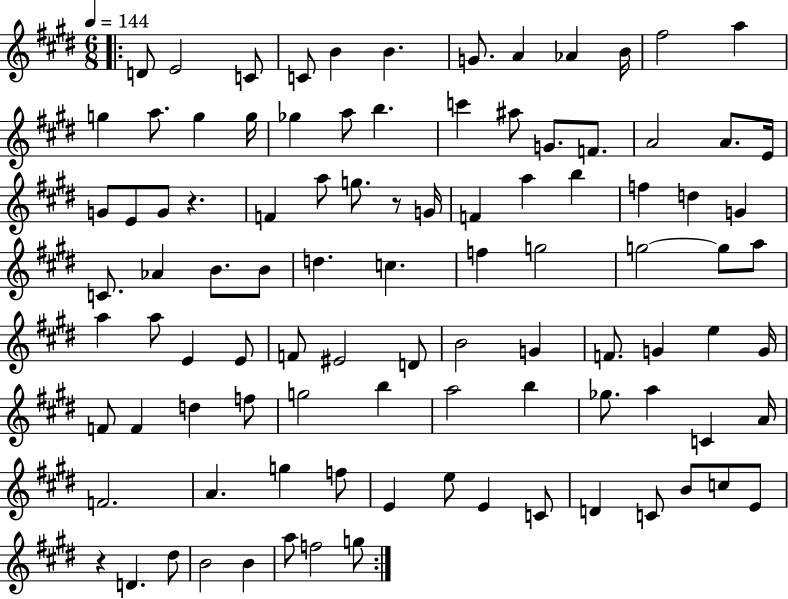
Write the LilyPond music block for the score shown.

{
  \clef treble
  \numericTimeSignature
  \time 6/8
  \key e \major
  \tempo 4 = 144
  \repeat volta 2 { \bar ".|:" d'8 e'2 c'8 | c'8 b'4 b'4. | g'8. a'4 aes'4 b'16 | fis''2 a''4 | \break g''4 a''8. g''4 g''16 | ges''4 a''8 b''4. | c'''4 ais''8 g'8. f'8. | a'2 a'8. e'16 | \break g'8 e'8 g'8 r4. | f'4 a''8 g''8. r8 g'16 | f'4 a''4 b''4 | f''4 d''4 g'4 | \break c'8. aes'4 b'8. b'8 | d''4. c''4. | f''4 g''2 | g''2~ g''8 a''8 | \break a''4 a''8 e'4 e'8 | f'8 eis'2 d'8 | b'2 g'4 | f'8. g'4 e''4 g'16 | \break f'8 f'4 d''4 f''8 | g''2 b''4 | a''2 b''4 | ges''8. a''4 c'4 a'16 | \break f'2. | a'4. g''4 f''8 | e'4 e''8 e'4 c'8 | d'4 c'8 b'8 c''8 e'8 | \break r4 d'4. dis''8 | b'2 b'4 | a''8 f''2 g''8 | }
}